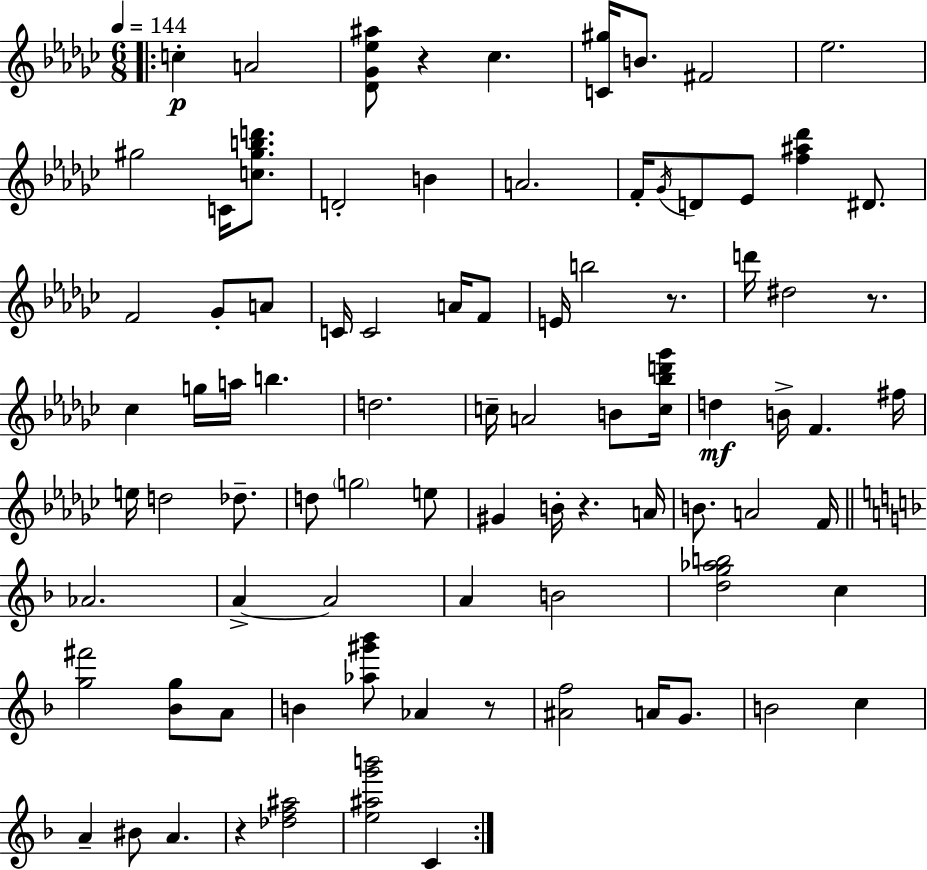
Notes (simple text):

C5/q A4/h [Db4,Gb4,Eb5,A#5]/e R/q Cb5/q. [C4,G#5]/s B4/e. F#4/h Eb5/h. G#5/h C4/s [C5,G#5,B5,D6]/e. D4/h B4/q A4/h. F4/s {Gb4/s} D4/e Eb4/e [F5,A#5,Db6]/q D#4/e. F4/h Gb4/e A4/e C4/s C4/h A4/s F4/e E4/s B5/h R/e. D6/s D#5/h R/e. Cb5/q G5/s A5/s B5/q. D5/h. C5/s A4/h B4/e [C5,Bb5,D6,Gb6]/s D5/q B4/s F4/q. F#5/s E5/s D5/h Db5/e. D5/e G5/h E5/e G#4/q B4/s R/q. A4/s B4/e. A4/h F4/s Ab4/h. A4/q A4/h A4/q B4/h [D5,G5,Ab5,B5]/h C5/q [G5,F#6]/h [Bb4,G5]/e A4/e B4/q [Ab5,G#6,Bb6]/e Ab4/q R/e [A#4,F5]/h A4/s G4/e. B4/h C5/q A4/q B#4/e A4/q. R/q [Db5,F5,A#5]/h [E5,A#5,G6,B6]/h C4/q